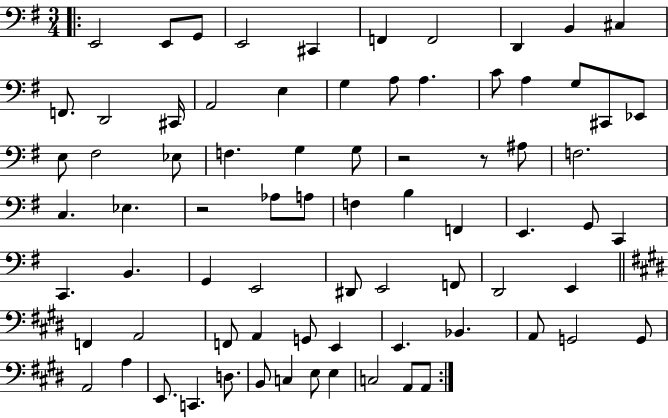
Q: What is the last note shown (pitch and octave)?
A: A2